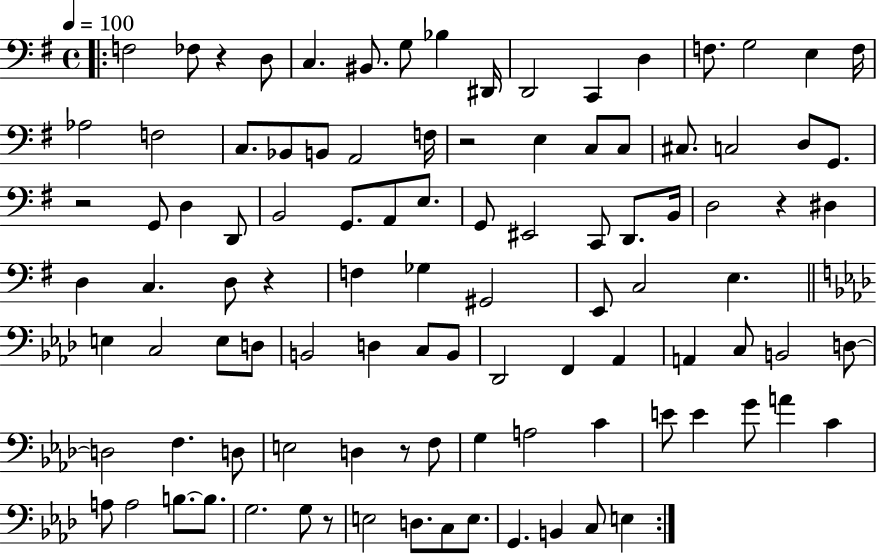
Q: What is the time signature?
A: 4/4